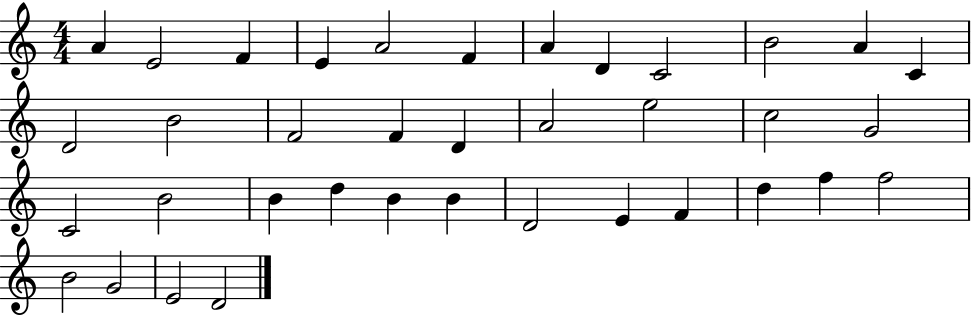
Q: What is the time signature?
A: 4/4